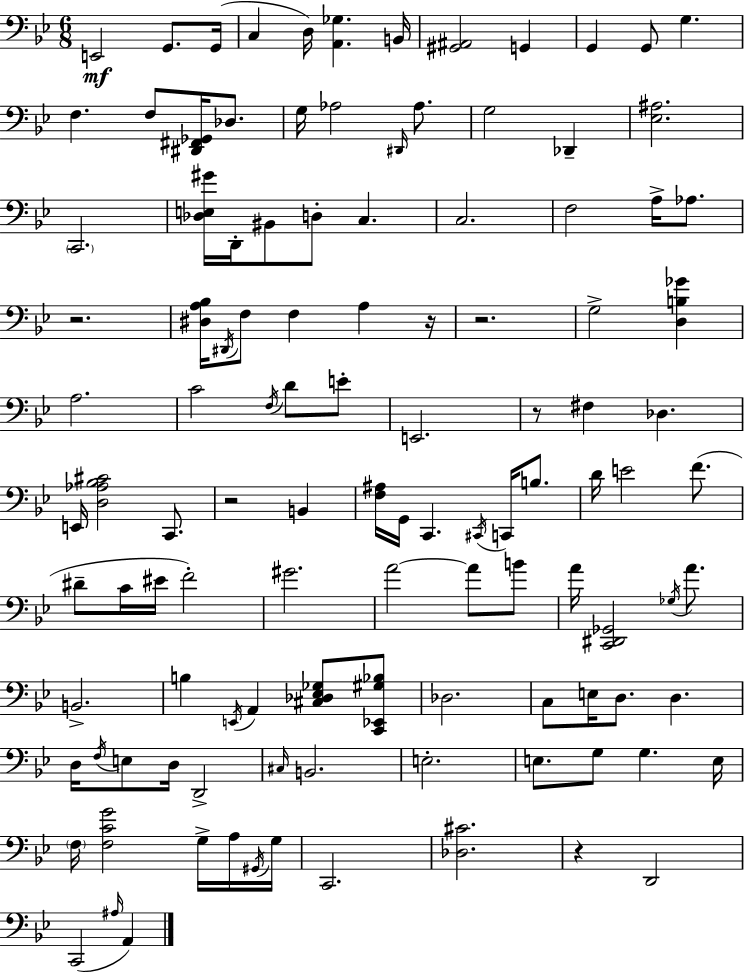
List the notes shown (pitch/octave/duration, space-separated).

E2/h G2/e. G2/s C3/q D3/s [A2,Gb3]/q. B2/s [G#2,A#2]/h G2/q G2/q G2/e G3/q. F3/q. F3/e [D#2,F#2,Gb2]/s Db3/e. G3/s Ab3/h {D#2/s} Ab3/e. G3/h Db2/q [Eb3,A#3]/h. C2/h. [Db3,E3,G#4]/s D2/s B#2/e D3/e C3/q. C3/h. F3/h A3/s Ab3/e. R/h. [D#3,A3,Bb3]/s {D#2/s} F3/e F3/q A3/q R/s R/h. G3/h [D3,B3,Gb4]/q A3/h. C4/h {F3/s} D4/e E4/e E2/h. R/e F#3/q Db3/q. E2/s [D3,Ab3,Bb3,C#4]/h C2/e. R/h B2/q [F3,A#3]/s G2/s C2/q. {C#2/s} C2/s B3/e. D4/s E4/h F4/e. D#4/e C4/s E#4/s F4/h G#4/h. A4/h A4/e B4/e A4/s [C2,D#2,Gb2]/h {Gb3/s} A4/e. B2/h. B3/q {E2/s} A2/q [C#3,Db3,Eb3,Gb3]/e [C2,Eb2,G#3,Bb3]/e Db3/h. C3/e E3/s D3/e. D3/q. D3/s {F3/s} E3/e D3/s D2/h {C#3/s} B2/h. E3/h. E3/e. G3/e G3/q. E3/s F3/s [F3,C4,G4]/h G3/s A3/s {G#2/s} G3/s C2/h. [Db3,C#4]/h. R/q D2/h C2/h {A#3/s} A2/q